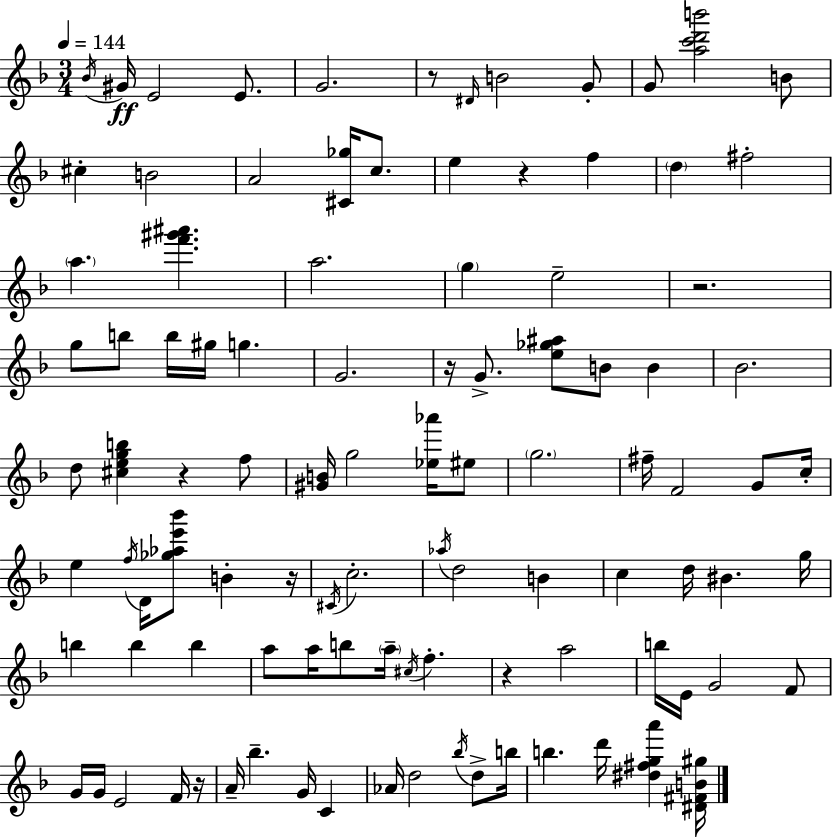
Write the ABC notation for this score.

X:1
T:
M:3/4
L:1/8
Q:1/4=144
K:F
{/B/2} !ff!^G/2 E4 E3/2 | G6 | z {^D/2} =B4 .G | G [ac'd'=b']4 =B |
.^c2 =B4 | A4 [^C_g]/2 =c3/2 | e2 z2 f2 | d2 .^f4 |
a3 [f'^g'^a']3 | a6 | g2 !tenuto!e4 | z6 |
g =b =b/2 ^g/2 =g3 | G6 | z/2 !accent!G3/2 [e_g^a] =B =B2 | B6 |
d [^ceg=b]2 z2 f | [^G=B]/2 =g4 [_e_a']/2 ^e | g6 | !tenuto!^f/2 =F4 G .c/2 |
e2 {/f/2} D/2 [_g_ae'b'] .=B2 z/2 | {/^C/2} .=c6 | {/_a/2} d4 =B2 | c2 d/2 ^B3 g/2 |
=b2 =b2 =b2 | a a/2 =b !tenuto!a/2 {/^c/2} .f3 | z2 a4 | =b/2 E/2 G4 F |
G/2 G/2 E4 F/2 z/2 | !tenuto!A/2 !tenuto!b3 G/2 C2 | _A/2 d4 {/b/2} !accent!d =b/2 | =b3 d'/2 [^d^fga']2 [^D^F=B^g]/2 |]